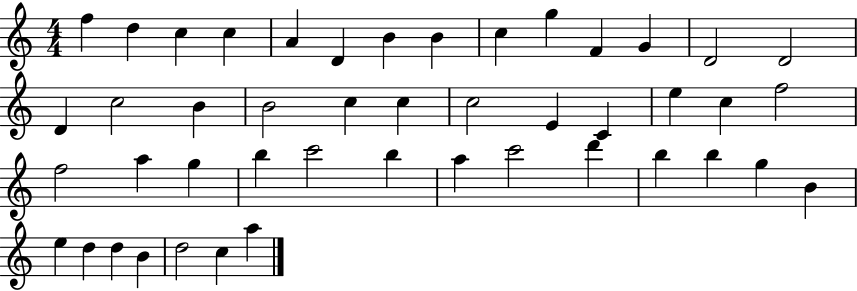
X:1
T:
M:4/4
L:1/8
K:C
f2 d2 c2 c2 | A2 D2 B2 B2 | c2 g2 F2 G2 | D4 D4 |
D2 c4 B2 | B4 c2 c2 | c4 E2 C2 | e2 c2 f4 |
f4 a2 g2 | b2 c'4 b2 | a2 c'4 d'2 | b2 b2 g2 B2 |
e2 d2 d2 B2 | d4 c2 a2 |]